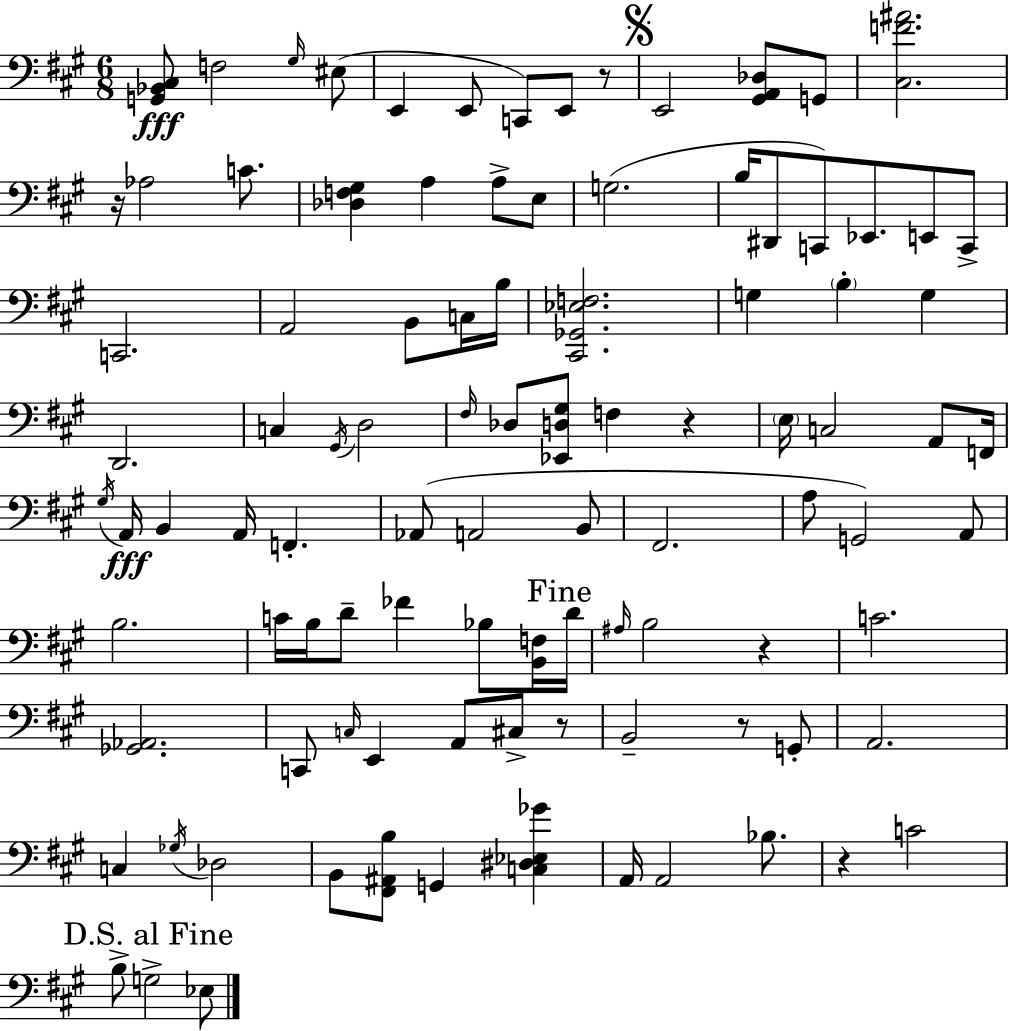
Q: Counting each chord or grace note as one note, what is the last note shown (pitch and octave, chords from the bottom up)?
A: Eb3